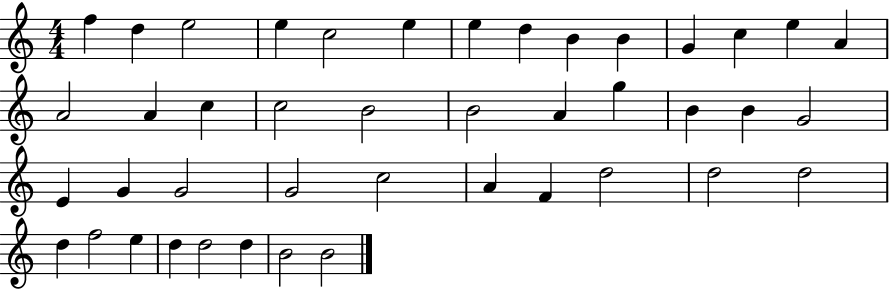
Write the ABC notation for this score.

X:1
T:
M:4/4
L:1/8
K:C
f2 d2 e4 | e2 c4 e2 | e2 d2 B2 B2 | G2 c2 e2 A2 |
A4 A2 c2 | c4 B4 | B4 A2 g2 | B2 B2 G4 |
E2 G2 G4 | G4 c4 | A2 F2 d4 | d4 d4 |
d2 f4 e2 | d2 d4 d2 | B4 B4 |]